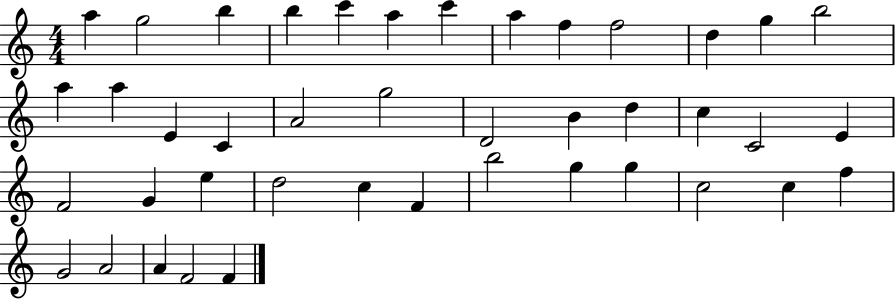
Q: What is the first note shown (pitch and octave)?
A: A5